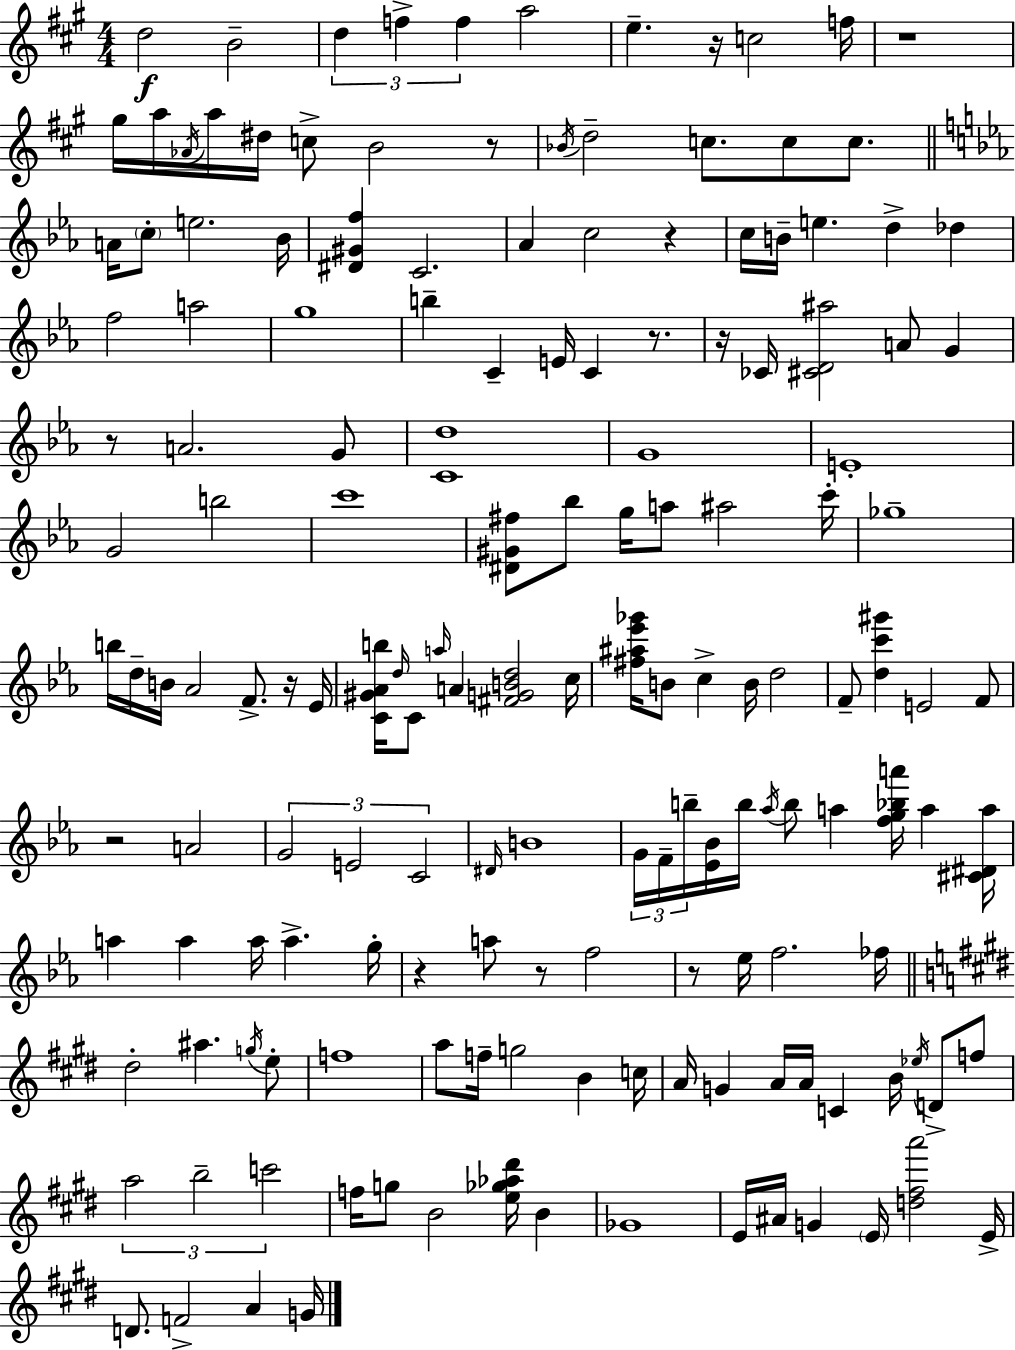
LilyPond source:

{
  \clef treble
  \numericTimeSignature
  \time 4/4
  \key a \major
  d''2\f b'2-- | \tuplet 3/2 { d''4 f''4-> f''4 } a''2 | e''4.-- r16 c''2 f''16 | r1 | \break gis''16 a''16 \acciaccatura { aes'16 } a''16 dis''16 c''8-> b'2 r8 | \acciaccatura { bes'16 } d''2-- c''8. c''8 c''8. | \bar "||" \break \key ees \major a'16 \parenthesize c''8-. e''2. bes'16 | <dis' gis' f''>4 c'2. | aes'4 c''2 r4 | c''16 b'16-- e''4. d''4-> des''4 | \break f''2 a''2 | g''1 | b''4-- c'4-- e'16 c'4 r8. | r16 ces'16 <cis' d' ais''>2 a'8 g'4 | \break r8 a'2. g'8 | <c' d''>1 | g'1 | e'1-. | \break g'2 b''2 | c'''1 | <dis' gis' fis''>8 bes''8 g''16 a''8 ais''2 c'''16-. | ges''1-- | \break b''16 d''16-- b'16 aes'2 f'8.-> r16 ees'16 | <c' gis' aes' b''>16 \grace { d''16 } c'8 \grace { a''16 } a'4 <fis' g' b' d''>2 c''16 | <fis'' ais'' ees''' ges'''>16 b'8 c''4-> b'16 d''2 | f'8-- <d'' c''' gis'''>4 e'2 f'8 | \break r2 a'2 | \tuplet 3/2 { g'2 e'2 c'2 } | \grace { dis'16 } b'1 | \tuplet 3/2 { g'16 f'16-- b''16-- } <ees' bes'>16 b''16 \acciaccatura { aes''16 } b''8 a''4 <f'' g'' bes'' a'''>16 a''4 <cis' dis' a''>16 | \break a''4 a''4 a''16 a''4.-> g''16-. | r4 a''8 r8 f''2 | r8 ees''16 f''2. fes''16 | \bar "||" \break \key e \major dis''2-. ais''4. \acciaccatura { g''16 } e''8-. | f''1 | a''8 f''16-- g''2 b'4 c''16 | a'16 g'4 a'16 a'16 c'4 b'16 \acciaccatura { ees''16 } d'8-> f''8 | \break \tuplet 3/2 { a''2 b''2-- c'''2 } | f''16 g''8 b'2 <e'' ges'' aes'' dis'''>16 b'4 | ges'1 | e'16 ais'16 g'4 \parenthesize e'16 <d'' fis'' a'''>2 e'16-> | \break d'8. f'2-> a'4 g'16 | \bar "|."
}